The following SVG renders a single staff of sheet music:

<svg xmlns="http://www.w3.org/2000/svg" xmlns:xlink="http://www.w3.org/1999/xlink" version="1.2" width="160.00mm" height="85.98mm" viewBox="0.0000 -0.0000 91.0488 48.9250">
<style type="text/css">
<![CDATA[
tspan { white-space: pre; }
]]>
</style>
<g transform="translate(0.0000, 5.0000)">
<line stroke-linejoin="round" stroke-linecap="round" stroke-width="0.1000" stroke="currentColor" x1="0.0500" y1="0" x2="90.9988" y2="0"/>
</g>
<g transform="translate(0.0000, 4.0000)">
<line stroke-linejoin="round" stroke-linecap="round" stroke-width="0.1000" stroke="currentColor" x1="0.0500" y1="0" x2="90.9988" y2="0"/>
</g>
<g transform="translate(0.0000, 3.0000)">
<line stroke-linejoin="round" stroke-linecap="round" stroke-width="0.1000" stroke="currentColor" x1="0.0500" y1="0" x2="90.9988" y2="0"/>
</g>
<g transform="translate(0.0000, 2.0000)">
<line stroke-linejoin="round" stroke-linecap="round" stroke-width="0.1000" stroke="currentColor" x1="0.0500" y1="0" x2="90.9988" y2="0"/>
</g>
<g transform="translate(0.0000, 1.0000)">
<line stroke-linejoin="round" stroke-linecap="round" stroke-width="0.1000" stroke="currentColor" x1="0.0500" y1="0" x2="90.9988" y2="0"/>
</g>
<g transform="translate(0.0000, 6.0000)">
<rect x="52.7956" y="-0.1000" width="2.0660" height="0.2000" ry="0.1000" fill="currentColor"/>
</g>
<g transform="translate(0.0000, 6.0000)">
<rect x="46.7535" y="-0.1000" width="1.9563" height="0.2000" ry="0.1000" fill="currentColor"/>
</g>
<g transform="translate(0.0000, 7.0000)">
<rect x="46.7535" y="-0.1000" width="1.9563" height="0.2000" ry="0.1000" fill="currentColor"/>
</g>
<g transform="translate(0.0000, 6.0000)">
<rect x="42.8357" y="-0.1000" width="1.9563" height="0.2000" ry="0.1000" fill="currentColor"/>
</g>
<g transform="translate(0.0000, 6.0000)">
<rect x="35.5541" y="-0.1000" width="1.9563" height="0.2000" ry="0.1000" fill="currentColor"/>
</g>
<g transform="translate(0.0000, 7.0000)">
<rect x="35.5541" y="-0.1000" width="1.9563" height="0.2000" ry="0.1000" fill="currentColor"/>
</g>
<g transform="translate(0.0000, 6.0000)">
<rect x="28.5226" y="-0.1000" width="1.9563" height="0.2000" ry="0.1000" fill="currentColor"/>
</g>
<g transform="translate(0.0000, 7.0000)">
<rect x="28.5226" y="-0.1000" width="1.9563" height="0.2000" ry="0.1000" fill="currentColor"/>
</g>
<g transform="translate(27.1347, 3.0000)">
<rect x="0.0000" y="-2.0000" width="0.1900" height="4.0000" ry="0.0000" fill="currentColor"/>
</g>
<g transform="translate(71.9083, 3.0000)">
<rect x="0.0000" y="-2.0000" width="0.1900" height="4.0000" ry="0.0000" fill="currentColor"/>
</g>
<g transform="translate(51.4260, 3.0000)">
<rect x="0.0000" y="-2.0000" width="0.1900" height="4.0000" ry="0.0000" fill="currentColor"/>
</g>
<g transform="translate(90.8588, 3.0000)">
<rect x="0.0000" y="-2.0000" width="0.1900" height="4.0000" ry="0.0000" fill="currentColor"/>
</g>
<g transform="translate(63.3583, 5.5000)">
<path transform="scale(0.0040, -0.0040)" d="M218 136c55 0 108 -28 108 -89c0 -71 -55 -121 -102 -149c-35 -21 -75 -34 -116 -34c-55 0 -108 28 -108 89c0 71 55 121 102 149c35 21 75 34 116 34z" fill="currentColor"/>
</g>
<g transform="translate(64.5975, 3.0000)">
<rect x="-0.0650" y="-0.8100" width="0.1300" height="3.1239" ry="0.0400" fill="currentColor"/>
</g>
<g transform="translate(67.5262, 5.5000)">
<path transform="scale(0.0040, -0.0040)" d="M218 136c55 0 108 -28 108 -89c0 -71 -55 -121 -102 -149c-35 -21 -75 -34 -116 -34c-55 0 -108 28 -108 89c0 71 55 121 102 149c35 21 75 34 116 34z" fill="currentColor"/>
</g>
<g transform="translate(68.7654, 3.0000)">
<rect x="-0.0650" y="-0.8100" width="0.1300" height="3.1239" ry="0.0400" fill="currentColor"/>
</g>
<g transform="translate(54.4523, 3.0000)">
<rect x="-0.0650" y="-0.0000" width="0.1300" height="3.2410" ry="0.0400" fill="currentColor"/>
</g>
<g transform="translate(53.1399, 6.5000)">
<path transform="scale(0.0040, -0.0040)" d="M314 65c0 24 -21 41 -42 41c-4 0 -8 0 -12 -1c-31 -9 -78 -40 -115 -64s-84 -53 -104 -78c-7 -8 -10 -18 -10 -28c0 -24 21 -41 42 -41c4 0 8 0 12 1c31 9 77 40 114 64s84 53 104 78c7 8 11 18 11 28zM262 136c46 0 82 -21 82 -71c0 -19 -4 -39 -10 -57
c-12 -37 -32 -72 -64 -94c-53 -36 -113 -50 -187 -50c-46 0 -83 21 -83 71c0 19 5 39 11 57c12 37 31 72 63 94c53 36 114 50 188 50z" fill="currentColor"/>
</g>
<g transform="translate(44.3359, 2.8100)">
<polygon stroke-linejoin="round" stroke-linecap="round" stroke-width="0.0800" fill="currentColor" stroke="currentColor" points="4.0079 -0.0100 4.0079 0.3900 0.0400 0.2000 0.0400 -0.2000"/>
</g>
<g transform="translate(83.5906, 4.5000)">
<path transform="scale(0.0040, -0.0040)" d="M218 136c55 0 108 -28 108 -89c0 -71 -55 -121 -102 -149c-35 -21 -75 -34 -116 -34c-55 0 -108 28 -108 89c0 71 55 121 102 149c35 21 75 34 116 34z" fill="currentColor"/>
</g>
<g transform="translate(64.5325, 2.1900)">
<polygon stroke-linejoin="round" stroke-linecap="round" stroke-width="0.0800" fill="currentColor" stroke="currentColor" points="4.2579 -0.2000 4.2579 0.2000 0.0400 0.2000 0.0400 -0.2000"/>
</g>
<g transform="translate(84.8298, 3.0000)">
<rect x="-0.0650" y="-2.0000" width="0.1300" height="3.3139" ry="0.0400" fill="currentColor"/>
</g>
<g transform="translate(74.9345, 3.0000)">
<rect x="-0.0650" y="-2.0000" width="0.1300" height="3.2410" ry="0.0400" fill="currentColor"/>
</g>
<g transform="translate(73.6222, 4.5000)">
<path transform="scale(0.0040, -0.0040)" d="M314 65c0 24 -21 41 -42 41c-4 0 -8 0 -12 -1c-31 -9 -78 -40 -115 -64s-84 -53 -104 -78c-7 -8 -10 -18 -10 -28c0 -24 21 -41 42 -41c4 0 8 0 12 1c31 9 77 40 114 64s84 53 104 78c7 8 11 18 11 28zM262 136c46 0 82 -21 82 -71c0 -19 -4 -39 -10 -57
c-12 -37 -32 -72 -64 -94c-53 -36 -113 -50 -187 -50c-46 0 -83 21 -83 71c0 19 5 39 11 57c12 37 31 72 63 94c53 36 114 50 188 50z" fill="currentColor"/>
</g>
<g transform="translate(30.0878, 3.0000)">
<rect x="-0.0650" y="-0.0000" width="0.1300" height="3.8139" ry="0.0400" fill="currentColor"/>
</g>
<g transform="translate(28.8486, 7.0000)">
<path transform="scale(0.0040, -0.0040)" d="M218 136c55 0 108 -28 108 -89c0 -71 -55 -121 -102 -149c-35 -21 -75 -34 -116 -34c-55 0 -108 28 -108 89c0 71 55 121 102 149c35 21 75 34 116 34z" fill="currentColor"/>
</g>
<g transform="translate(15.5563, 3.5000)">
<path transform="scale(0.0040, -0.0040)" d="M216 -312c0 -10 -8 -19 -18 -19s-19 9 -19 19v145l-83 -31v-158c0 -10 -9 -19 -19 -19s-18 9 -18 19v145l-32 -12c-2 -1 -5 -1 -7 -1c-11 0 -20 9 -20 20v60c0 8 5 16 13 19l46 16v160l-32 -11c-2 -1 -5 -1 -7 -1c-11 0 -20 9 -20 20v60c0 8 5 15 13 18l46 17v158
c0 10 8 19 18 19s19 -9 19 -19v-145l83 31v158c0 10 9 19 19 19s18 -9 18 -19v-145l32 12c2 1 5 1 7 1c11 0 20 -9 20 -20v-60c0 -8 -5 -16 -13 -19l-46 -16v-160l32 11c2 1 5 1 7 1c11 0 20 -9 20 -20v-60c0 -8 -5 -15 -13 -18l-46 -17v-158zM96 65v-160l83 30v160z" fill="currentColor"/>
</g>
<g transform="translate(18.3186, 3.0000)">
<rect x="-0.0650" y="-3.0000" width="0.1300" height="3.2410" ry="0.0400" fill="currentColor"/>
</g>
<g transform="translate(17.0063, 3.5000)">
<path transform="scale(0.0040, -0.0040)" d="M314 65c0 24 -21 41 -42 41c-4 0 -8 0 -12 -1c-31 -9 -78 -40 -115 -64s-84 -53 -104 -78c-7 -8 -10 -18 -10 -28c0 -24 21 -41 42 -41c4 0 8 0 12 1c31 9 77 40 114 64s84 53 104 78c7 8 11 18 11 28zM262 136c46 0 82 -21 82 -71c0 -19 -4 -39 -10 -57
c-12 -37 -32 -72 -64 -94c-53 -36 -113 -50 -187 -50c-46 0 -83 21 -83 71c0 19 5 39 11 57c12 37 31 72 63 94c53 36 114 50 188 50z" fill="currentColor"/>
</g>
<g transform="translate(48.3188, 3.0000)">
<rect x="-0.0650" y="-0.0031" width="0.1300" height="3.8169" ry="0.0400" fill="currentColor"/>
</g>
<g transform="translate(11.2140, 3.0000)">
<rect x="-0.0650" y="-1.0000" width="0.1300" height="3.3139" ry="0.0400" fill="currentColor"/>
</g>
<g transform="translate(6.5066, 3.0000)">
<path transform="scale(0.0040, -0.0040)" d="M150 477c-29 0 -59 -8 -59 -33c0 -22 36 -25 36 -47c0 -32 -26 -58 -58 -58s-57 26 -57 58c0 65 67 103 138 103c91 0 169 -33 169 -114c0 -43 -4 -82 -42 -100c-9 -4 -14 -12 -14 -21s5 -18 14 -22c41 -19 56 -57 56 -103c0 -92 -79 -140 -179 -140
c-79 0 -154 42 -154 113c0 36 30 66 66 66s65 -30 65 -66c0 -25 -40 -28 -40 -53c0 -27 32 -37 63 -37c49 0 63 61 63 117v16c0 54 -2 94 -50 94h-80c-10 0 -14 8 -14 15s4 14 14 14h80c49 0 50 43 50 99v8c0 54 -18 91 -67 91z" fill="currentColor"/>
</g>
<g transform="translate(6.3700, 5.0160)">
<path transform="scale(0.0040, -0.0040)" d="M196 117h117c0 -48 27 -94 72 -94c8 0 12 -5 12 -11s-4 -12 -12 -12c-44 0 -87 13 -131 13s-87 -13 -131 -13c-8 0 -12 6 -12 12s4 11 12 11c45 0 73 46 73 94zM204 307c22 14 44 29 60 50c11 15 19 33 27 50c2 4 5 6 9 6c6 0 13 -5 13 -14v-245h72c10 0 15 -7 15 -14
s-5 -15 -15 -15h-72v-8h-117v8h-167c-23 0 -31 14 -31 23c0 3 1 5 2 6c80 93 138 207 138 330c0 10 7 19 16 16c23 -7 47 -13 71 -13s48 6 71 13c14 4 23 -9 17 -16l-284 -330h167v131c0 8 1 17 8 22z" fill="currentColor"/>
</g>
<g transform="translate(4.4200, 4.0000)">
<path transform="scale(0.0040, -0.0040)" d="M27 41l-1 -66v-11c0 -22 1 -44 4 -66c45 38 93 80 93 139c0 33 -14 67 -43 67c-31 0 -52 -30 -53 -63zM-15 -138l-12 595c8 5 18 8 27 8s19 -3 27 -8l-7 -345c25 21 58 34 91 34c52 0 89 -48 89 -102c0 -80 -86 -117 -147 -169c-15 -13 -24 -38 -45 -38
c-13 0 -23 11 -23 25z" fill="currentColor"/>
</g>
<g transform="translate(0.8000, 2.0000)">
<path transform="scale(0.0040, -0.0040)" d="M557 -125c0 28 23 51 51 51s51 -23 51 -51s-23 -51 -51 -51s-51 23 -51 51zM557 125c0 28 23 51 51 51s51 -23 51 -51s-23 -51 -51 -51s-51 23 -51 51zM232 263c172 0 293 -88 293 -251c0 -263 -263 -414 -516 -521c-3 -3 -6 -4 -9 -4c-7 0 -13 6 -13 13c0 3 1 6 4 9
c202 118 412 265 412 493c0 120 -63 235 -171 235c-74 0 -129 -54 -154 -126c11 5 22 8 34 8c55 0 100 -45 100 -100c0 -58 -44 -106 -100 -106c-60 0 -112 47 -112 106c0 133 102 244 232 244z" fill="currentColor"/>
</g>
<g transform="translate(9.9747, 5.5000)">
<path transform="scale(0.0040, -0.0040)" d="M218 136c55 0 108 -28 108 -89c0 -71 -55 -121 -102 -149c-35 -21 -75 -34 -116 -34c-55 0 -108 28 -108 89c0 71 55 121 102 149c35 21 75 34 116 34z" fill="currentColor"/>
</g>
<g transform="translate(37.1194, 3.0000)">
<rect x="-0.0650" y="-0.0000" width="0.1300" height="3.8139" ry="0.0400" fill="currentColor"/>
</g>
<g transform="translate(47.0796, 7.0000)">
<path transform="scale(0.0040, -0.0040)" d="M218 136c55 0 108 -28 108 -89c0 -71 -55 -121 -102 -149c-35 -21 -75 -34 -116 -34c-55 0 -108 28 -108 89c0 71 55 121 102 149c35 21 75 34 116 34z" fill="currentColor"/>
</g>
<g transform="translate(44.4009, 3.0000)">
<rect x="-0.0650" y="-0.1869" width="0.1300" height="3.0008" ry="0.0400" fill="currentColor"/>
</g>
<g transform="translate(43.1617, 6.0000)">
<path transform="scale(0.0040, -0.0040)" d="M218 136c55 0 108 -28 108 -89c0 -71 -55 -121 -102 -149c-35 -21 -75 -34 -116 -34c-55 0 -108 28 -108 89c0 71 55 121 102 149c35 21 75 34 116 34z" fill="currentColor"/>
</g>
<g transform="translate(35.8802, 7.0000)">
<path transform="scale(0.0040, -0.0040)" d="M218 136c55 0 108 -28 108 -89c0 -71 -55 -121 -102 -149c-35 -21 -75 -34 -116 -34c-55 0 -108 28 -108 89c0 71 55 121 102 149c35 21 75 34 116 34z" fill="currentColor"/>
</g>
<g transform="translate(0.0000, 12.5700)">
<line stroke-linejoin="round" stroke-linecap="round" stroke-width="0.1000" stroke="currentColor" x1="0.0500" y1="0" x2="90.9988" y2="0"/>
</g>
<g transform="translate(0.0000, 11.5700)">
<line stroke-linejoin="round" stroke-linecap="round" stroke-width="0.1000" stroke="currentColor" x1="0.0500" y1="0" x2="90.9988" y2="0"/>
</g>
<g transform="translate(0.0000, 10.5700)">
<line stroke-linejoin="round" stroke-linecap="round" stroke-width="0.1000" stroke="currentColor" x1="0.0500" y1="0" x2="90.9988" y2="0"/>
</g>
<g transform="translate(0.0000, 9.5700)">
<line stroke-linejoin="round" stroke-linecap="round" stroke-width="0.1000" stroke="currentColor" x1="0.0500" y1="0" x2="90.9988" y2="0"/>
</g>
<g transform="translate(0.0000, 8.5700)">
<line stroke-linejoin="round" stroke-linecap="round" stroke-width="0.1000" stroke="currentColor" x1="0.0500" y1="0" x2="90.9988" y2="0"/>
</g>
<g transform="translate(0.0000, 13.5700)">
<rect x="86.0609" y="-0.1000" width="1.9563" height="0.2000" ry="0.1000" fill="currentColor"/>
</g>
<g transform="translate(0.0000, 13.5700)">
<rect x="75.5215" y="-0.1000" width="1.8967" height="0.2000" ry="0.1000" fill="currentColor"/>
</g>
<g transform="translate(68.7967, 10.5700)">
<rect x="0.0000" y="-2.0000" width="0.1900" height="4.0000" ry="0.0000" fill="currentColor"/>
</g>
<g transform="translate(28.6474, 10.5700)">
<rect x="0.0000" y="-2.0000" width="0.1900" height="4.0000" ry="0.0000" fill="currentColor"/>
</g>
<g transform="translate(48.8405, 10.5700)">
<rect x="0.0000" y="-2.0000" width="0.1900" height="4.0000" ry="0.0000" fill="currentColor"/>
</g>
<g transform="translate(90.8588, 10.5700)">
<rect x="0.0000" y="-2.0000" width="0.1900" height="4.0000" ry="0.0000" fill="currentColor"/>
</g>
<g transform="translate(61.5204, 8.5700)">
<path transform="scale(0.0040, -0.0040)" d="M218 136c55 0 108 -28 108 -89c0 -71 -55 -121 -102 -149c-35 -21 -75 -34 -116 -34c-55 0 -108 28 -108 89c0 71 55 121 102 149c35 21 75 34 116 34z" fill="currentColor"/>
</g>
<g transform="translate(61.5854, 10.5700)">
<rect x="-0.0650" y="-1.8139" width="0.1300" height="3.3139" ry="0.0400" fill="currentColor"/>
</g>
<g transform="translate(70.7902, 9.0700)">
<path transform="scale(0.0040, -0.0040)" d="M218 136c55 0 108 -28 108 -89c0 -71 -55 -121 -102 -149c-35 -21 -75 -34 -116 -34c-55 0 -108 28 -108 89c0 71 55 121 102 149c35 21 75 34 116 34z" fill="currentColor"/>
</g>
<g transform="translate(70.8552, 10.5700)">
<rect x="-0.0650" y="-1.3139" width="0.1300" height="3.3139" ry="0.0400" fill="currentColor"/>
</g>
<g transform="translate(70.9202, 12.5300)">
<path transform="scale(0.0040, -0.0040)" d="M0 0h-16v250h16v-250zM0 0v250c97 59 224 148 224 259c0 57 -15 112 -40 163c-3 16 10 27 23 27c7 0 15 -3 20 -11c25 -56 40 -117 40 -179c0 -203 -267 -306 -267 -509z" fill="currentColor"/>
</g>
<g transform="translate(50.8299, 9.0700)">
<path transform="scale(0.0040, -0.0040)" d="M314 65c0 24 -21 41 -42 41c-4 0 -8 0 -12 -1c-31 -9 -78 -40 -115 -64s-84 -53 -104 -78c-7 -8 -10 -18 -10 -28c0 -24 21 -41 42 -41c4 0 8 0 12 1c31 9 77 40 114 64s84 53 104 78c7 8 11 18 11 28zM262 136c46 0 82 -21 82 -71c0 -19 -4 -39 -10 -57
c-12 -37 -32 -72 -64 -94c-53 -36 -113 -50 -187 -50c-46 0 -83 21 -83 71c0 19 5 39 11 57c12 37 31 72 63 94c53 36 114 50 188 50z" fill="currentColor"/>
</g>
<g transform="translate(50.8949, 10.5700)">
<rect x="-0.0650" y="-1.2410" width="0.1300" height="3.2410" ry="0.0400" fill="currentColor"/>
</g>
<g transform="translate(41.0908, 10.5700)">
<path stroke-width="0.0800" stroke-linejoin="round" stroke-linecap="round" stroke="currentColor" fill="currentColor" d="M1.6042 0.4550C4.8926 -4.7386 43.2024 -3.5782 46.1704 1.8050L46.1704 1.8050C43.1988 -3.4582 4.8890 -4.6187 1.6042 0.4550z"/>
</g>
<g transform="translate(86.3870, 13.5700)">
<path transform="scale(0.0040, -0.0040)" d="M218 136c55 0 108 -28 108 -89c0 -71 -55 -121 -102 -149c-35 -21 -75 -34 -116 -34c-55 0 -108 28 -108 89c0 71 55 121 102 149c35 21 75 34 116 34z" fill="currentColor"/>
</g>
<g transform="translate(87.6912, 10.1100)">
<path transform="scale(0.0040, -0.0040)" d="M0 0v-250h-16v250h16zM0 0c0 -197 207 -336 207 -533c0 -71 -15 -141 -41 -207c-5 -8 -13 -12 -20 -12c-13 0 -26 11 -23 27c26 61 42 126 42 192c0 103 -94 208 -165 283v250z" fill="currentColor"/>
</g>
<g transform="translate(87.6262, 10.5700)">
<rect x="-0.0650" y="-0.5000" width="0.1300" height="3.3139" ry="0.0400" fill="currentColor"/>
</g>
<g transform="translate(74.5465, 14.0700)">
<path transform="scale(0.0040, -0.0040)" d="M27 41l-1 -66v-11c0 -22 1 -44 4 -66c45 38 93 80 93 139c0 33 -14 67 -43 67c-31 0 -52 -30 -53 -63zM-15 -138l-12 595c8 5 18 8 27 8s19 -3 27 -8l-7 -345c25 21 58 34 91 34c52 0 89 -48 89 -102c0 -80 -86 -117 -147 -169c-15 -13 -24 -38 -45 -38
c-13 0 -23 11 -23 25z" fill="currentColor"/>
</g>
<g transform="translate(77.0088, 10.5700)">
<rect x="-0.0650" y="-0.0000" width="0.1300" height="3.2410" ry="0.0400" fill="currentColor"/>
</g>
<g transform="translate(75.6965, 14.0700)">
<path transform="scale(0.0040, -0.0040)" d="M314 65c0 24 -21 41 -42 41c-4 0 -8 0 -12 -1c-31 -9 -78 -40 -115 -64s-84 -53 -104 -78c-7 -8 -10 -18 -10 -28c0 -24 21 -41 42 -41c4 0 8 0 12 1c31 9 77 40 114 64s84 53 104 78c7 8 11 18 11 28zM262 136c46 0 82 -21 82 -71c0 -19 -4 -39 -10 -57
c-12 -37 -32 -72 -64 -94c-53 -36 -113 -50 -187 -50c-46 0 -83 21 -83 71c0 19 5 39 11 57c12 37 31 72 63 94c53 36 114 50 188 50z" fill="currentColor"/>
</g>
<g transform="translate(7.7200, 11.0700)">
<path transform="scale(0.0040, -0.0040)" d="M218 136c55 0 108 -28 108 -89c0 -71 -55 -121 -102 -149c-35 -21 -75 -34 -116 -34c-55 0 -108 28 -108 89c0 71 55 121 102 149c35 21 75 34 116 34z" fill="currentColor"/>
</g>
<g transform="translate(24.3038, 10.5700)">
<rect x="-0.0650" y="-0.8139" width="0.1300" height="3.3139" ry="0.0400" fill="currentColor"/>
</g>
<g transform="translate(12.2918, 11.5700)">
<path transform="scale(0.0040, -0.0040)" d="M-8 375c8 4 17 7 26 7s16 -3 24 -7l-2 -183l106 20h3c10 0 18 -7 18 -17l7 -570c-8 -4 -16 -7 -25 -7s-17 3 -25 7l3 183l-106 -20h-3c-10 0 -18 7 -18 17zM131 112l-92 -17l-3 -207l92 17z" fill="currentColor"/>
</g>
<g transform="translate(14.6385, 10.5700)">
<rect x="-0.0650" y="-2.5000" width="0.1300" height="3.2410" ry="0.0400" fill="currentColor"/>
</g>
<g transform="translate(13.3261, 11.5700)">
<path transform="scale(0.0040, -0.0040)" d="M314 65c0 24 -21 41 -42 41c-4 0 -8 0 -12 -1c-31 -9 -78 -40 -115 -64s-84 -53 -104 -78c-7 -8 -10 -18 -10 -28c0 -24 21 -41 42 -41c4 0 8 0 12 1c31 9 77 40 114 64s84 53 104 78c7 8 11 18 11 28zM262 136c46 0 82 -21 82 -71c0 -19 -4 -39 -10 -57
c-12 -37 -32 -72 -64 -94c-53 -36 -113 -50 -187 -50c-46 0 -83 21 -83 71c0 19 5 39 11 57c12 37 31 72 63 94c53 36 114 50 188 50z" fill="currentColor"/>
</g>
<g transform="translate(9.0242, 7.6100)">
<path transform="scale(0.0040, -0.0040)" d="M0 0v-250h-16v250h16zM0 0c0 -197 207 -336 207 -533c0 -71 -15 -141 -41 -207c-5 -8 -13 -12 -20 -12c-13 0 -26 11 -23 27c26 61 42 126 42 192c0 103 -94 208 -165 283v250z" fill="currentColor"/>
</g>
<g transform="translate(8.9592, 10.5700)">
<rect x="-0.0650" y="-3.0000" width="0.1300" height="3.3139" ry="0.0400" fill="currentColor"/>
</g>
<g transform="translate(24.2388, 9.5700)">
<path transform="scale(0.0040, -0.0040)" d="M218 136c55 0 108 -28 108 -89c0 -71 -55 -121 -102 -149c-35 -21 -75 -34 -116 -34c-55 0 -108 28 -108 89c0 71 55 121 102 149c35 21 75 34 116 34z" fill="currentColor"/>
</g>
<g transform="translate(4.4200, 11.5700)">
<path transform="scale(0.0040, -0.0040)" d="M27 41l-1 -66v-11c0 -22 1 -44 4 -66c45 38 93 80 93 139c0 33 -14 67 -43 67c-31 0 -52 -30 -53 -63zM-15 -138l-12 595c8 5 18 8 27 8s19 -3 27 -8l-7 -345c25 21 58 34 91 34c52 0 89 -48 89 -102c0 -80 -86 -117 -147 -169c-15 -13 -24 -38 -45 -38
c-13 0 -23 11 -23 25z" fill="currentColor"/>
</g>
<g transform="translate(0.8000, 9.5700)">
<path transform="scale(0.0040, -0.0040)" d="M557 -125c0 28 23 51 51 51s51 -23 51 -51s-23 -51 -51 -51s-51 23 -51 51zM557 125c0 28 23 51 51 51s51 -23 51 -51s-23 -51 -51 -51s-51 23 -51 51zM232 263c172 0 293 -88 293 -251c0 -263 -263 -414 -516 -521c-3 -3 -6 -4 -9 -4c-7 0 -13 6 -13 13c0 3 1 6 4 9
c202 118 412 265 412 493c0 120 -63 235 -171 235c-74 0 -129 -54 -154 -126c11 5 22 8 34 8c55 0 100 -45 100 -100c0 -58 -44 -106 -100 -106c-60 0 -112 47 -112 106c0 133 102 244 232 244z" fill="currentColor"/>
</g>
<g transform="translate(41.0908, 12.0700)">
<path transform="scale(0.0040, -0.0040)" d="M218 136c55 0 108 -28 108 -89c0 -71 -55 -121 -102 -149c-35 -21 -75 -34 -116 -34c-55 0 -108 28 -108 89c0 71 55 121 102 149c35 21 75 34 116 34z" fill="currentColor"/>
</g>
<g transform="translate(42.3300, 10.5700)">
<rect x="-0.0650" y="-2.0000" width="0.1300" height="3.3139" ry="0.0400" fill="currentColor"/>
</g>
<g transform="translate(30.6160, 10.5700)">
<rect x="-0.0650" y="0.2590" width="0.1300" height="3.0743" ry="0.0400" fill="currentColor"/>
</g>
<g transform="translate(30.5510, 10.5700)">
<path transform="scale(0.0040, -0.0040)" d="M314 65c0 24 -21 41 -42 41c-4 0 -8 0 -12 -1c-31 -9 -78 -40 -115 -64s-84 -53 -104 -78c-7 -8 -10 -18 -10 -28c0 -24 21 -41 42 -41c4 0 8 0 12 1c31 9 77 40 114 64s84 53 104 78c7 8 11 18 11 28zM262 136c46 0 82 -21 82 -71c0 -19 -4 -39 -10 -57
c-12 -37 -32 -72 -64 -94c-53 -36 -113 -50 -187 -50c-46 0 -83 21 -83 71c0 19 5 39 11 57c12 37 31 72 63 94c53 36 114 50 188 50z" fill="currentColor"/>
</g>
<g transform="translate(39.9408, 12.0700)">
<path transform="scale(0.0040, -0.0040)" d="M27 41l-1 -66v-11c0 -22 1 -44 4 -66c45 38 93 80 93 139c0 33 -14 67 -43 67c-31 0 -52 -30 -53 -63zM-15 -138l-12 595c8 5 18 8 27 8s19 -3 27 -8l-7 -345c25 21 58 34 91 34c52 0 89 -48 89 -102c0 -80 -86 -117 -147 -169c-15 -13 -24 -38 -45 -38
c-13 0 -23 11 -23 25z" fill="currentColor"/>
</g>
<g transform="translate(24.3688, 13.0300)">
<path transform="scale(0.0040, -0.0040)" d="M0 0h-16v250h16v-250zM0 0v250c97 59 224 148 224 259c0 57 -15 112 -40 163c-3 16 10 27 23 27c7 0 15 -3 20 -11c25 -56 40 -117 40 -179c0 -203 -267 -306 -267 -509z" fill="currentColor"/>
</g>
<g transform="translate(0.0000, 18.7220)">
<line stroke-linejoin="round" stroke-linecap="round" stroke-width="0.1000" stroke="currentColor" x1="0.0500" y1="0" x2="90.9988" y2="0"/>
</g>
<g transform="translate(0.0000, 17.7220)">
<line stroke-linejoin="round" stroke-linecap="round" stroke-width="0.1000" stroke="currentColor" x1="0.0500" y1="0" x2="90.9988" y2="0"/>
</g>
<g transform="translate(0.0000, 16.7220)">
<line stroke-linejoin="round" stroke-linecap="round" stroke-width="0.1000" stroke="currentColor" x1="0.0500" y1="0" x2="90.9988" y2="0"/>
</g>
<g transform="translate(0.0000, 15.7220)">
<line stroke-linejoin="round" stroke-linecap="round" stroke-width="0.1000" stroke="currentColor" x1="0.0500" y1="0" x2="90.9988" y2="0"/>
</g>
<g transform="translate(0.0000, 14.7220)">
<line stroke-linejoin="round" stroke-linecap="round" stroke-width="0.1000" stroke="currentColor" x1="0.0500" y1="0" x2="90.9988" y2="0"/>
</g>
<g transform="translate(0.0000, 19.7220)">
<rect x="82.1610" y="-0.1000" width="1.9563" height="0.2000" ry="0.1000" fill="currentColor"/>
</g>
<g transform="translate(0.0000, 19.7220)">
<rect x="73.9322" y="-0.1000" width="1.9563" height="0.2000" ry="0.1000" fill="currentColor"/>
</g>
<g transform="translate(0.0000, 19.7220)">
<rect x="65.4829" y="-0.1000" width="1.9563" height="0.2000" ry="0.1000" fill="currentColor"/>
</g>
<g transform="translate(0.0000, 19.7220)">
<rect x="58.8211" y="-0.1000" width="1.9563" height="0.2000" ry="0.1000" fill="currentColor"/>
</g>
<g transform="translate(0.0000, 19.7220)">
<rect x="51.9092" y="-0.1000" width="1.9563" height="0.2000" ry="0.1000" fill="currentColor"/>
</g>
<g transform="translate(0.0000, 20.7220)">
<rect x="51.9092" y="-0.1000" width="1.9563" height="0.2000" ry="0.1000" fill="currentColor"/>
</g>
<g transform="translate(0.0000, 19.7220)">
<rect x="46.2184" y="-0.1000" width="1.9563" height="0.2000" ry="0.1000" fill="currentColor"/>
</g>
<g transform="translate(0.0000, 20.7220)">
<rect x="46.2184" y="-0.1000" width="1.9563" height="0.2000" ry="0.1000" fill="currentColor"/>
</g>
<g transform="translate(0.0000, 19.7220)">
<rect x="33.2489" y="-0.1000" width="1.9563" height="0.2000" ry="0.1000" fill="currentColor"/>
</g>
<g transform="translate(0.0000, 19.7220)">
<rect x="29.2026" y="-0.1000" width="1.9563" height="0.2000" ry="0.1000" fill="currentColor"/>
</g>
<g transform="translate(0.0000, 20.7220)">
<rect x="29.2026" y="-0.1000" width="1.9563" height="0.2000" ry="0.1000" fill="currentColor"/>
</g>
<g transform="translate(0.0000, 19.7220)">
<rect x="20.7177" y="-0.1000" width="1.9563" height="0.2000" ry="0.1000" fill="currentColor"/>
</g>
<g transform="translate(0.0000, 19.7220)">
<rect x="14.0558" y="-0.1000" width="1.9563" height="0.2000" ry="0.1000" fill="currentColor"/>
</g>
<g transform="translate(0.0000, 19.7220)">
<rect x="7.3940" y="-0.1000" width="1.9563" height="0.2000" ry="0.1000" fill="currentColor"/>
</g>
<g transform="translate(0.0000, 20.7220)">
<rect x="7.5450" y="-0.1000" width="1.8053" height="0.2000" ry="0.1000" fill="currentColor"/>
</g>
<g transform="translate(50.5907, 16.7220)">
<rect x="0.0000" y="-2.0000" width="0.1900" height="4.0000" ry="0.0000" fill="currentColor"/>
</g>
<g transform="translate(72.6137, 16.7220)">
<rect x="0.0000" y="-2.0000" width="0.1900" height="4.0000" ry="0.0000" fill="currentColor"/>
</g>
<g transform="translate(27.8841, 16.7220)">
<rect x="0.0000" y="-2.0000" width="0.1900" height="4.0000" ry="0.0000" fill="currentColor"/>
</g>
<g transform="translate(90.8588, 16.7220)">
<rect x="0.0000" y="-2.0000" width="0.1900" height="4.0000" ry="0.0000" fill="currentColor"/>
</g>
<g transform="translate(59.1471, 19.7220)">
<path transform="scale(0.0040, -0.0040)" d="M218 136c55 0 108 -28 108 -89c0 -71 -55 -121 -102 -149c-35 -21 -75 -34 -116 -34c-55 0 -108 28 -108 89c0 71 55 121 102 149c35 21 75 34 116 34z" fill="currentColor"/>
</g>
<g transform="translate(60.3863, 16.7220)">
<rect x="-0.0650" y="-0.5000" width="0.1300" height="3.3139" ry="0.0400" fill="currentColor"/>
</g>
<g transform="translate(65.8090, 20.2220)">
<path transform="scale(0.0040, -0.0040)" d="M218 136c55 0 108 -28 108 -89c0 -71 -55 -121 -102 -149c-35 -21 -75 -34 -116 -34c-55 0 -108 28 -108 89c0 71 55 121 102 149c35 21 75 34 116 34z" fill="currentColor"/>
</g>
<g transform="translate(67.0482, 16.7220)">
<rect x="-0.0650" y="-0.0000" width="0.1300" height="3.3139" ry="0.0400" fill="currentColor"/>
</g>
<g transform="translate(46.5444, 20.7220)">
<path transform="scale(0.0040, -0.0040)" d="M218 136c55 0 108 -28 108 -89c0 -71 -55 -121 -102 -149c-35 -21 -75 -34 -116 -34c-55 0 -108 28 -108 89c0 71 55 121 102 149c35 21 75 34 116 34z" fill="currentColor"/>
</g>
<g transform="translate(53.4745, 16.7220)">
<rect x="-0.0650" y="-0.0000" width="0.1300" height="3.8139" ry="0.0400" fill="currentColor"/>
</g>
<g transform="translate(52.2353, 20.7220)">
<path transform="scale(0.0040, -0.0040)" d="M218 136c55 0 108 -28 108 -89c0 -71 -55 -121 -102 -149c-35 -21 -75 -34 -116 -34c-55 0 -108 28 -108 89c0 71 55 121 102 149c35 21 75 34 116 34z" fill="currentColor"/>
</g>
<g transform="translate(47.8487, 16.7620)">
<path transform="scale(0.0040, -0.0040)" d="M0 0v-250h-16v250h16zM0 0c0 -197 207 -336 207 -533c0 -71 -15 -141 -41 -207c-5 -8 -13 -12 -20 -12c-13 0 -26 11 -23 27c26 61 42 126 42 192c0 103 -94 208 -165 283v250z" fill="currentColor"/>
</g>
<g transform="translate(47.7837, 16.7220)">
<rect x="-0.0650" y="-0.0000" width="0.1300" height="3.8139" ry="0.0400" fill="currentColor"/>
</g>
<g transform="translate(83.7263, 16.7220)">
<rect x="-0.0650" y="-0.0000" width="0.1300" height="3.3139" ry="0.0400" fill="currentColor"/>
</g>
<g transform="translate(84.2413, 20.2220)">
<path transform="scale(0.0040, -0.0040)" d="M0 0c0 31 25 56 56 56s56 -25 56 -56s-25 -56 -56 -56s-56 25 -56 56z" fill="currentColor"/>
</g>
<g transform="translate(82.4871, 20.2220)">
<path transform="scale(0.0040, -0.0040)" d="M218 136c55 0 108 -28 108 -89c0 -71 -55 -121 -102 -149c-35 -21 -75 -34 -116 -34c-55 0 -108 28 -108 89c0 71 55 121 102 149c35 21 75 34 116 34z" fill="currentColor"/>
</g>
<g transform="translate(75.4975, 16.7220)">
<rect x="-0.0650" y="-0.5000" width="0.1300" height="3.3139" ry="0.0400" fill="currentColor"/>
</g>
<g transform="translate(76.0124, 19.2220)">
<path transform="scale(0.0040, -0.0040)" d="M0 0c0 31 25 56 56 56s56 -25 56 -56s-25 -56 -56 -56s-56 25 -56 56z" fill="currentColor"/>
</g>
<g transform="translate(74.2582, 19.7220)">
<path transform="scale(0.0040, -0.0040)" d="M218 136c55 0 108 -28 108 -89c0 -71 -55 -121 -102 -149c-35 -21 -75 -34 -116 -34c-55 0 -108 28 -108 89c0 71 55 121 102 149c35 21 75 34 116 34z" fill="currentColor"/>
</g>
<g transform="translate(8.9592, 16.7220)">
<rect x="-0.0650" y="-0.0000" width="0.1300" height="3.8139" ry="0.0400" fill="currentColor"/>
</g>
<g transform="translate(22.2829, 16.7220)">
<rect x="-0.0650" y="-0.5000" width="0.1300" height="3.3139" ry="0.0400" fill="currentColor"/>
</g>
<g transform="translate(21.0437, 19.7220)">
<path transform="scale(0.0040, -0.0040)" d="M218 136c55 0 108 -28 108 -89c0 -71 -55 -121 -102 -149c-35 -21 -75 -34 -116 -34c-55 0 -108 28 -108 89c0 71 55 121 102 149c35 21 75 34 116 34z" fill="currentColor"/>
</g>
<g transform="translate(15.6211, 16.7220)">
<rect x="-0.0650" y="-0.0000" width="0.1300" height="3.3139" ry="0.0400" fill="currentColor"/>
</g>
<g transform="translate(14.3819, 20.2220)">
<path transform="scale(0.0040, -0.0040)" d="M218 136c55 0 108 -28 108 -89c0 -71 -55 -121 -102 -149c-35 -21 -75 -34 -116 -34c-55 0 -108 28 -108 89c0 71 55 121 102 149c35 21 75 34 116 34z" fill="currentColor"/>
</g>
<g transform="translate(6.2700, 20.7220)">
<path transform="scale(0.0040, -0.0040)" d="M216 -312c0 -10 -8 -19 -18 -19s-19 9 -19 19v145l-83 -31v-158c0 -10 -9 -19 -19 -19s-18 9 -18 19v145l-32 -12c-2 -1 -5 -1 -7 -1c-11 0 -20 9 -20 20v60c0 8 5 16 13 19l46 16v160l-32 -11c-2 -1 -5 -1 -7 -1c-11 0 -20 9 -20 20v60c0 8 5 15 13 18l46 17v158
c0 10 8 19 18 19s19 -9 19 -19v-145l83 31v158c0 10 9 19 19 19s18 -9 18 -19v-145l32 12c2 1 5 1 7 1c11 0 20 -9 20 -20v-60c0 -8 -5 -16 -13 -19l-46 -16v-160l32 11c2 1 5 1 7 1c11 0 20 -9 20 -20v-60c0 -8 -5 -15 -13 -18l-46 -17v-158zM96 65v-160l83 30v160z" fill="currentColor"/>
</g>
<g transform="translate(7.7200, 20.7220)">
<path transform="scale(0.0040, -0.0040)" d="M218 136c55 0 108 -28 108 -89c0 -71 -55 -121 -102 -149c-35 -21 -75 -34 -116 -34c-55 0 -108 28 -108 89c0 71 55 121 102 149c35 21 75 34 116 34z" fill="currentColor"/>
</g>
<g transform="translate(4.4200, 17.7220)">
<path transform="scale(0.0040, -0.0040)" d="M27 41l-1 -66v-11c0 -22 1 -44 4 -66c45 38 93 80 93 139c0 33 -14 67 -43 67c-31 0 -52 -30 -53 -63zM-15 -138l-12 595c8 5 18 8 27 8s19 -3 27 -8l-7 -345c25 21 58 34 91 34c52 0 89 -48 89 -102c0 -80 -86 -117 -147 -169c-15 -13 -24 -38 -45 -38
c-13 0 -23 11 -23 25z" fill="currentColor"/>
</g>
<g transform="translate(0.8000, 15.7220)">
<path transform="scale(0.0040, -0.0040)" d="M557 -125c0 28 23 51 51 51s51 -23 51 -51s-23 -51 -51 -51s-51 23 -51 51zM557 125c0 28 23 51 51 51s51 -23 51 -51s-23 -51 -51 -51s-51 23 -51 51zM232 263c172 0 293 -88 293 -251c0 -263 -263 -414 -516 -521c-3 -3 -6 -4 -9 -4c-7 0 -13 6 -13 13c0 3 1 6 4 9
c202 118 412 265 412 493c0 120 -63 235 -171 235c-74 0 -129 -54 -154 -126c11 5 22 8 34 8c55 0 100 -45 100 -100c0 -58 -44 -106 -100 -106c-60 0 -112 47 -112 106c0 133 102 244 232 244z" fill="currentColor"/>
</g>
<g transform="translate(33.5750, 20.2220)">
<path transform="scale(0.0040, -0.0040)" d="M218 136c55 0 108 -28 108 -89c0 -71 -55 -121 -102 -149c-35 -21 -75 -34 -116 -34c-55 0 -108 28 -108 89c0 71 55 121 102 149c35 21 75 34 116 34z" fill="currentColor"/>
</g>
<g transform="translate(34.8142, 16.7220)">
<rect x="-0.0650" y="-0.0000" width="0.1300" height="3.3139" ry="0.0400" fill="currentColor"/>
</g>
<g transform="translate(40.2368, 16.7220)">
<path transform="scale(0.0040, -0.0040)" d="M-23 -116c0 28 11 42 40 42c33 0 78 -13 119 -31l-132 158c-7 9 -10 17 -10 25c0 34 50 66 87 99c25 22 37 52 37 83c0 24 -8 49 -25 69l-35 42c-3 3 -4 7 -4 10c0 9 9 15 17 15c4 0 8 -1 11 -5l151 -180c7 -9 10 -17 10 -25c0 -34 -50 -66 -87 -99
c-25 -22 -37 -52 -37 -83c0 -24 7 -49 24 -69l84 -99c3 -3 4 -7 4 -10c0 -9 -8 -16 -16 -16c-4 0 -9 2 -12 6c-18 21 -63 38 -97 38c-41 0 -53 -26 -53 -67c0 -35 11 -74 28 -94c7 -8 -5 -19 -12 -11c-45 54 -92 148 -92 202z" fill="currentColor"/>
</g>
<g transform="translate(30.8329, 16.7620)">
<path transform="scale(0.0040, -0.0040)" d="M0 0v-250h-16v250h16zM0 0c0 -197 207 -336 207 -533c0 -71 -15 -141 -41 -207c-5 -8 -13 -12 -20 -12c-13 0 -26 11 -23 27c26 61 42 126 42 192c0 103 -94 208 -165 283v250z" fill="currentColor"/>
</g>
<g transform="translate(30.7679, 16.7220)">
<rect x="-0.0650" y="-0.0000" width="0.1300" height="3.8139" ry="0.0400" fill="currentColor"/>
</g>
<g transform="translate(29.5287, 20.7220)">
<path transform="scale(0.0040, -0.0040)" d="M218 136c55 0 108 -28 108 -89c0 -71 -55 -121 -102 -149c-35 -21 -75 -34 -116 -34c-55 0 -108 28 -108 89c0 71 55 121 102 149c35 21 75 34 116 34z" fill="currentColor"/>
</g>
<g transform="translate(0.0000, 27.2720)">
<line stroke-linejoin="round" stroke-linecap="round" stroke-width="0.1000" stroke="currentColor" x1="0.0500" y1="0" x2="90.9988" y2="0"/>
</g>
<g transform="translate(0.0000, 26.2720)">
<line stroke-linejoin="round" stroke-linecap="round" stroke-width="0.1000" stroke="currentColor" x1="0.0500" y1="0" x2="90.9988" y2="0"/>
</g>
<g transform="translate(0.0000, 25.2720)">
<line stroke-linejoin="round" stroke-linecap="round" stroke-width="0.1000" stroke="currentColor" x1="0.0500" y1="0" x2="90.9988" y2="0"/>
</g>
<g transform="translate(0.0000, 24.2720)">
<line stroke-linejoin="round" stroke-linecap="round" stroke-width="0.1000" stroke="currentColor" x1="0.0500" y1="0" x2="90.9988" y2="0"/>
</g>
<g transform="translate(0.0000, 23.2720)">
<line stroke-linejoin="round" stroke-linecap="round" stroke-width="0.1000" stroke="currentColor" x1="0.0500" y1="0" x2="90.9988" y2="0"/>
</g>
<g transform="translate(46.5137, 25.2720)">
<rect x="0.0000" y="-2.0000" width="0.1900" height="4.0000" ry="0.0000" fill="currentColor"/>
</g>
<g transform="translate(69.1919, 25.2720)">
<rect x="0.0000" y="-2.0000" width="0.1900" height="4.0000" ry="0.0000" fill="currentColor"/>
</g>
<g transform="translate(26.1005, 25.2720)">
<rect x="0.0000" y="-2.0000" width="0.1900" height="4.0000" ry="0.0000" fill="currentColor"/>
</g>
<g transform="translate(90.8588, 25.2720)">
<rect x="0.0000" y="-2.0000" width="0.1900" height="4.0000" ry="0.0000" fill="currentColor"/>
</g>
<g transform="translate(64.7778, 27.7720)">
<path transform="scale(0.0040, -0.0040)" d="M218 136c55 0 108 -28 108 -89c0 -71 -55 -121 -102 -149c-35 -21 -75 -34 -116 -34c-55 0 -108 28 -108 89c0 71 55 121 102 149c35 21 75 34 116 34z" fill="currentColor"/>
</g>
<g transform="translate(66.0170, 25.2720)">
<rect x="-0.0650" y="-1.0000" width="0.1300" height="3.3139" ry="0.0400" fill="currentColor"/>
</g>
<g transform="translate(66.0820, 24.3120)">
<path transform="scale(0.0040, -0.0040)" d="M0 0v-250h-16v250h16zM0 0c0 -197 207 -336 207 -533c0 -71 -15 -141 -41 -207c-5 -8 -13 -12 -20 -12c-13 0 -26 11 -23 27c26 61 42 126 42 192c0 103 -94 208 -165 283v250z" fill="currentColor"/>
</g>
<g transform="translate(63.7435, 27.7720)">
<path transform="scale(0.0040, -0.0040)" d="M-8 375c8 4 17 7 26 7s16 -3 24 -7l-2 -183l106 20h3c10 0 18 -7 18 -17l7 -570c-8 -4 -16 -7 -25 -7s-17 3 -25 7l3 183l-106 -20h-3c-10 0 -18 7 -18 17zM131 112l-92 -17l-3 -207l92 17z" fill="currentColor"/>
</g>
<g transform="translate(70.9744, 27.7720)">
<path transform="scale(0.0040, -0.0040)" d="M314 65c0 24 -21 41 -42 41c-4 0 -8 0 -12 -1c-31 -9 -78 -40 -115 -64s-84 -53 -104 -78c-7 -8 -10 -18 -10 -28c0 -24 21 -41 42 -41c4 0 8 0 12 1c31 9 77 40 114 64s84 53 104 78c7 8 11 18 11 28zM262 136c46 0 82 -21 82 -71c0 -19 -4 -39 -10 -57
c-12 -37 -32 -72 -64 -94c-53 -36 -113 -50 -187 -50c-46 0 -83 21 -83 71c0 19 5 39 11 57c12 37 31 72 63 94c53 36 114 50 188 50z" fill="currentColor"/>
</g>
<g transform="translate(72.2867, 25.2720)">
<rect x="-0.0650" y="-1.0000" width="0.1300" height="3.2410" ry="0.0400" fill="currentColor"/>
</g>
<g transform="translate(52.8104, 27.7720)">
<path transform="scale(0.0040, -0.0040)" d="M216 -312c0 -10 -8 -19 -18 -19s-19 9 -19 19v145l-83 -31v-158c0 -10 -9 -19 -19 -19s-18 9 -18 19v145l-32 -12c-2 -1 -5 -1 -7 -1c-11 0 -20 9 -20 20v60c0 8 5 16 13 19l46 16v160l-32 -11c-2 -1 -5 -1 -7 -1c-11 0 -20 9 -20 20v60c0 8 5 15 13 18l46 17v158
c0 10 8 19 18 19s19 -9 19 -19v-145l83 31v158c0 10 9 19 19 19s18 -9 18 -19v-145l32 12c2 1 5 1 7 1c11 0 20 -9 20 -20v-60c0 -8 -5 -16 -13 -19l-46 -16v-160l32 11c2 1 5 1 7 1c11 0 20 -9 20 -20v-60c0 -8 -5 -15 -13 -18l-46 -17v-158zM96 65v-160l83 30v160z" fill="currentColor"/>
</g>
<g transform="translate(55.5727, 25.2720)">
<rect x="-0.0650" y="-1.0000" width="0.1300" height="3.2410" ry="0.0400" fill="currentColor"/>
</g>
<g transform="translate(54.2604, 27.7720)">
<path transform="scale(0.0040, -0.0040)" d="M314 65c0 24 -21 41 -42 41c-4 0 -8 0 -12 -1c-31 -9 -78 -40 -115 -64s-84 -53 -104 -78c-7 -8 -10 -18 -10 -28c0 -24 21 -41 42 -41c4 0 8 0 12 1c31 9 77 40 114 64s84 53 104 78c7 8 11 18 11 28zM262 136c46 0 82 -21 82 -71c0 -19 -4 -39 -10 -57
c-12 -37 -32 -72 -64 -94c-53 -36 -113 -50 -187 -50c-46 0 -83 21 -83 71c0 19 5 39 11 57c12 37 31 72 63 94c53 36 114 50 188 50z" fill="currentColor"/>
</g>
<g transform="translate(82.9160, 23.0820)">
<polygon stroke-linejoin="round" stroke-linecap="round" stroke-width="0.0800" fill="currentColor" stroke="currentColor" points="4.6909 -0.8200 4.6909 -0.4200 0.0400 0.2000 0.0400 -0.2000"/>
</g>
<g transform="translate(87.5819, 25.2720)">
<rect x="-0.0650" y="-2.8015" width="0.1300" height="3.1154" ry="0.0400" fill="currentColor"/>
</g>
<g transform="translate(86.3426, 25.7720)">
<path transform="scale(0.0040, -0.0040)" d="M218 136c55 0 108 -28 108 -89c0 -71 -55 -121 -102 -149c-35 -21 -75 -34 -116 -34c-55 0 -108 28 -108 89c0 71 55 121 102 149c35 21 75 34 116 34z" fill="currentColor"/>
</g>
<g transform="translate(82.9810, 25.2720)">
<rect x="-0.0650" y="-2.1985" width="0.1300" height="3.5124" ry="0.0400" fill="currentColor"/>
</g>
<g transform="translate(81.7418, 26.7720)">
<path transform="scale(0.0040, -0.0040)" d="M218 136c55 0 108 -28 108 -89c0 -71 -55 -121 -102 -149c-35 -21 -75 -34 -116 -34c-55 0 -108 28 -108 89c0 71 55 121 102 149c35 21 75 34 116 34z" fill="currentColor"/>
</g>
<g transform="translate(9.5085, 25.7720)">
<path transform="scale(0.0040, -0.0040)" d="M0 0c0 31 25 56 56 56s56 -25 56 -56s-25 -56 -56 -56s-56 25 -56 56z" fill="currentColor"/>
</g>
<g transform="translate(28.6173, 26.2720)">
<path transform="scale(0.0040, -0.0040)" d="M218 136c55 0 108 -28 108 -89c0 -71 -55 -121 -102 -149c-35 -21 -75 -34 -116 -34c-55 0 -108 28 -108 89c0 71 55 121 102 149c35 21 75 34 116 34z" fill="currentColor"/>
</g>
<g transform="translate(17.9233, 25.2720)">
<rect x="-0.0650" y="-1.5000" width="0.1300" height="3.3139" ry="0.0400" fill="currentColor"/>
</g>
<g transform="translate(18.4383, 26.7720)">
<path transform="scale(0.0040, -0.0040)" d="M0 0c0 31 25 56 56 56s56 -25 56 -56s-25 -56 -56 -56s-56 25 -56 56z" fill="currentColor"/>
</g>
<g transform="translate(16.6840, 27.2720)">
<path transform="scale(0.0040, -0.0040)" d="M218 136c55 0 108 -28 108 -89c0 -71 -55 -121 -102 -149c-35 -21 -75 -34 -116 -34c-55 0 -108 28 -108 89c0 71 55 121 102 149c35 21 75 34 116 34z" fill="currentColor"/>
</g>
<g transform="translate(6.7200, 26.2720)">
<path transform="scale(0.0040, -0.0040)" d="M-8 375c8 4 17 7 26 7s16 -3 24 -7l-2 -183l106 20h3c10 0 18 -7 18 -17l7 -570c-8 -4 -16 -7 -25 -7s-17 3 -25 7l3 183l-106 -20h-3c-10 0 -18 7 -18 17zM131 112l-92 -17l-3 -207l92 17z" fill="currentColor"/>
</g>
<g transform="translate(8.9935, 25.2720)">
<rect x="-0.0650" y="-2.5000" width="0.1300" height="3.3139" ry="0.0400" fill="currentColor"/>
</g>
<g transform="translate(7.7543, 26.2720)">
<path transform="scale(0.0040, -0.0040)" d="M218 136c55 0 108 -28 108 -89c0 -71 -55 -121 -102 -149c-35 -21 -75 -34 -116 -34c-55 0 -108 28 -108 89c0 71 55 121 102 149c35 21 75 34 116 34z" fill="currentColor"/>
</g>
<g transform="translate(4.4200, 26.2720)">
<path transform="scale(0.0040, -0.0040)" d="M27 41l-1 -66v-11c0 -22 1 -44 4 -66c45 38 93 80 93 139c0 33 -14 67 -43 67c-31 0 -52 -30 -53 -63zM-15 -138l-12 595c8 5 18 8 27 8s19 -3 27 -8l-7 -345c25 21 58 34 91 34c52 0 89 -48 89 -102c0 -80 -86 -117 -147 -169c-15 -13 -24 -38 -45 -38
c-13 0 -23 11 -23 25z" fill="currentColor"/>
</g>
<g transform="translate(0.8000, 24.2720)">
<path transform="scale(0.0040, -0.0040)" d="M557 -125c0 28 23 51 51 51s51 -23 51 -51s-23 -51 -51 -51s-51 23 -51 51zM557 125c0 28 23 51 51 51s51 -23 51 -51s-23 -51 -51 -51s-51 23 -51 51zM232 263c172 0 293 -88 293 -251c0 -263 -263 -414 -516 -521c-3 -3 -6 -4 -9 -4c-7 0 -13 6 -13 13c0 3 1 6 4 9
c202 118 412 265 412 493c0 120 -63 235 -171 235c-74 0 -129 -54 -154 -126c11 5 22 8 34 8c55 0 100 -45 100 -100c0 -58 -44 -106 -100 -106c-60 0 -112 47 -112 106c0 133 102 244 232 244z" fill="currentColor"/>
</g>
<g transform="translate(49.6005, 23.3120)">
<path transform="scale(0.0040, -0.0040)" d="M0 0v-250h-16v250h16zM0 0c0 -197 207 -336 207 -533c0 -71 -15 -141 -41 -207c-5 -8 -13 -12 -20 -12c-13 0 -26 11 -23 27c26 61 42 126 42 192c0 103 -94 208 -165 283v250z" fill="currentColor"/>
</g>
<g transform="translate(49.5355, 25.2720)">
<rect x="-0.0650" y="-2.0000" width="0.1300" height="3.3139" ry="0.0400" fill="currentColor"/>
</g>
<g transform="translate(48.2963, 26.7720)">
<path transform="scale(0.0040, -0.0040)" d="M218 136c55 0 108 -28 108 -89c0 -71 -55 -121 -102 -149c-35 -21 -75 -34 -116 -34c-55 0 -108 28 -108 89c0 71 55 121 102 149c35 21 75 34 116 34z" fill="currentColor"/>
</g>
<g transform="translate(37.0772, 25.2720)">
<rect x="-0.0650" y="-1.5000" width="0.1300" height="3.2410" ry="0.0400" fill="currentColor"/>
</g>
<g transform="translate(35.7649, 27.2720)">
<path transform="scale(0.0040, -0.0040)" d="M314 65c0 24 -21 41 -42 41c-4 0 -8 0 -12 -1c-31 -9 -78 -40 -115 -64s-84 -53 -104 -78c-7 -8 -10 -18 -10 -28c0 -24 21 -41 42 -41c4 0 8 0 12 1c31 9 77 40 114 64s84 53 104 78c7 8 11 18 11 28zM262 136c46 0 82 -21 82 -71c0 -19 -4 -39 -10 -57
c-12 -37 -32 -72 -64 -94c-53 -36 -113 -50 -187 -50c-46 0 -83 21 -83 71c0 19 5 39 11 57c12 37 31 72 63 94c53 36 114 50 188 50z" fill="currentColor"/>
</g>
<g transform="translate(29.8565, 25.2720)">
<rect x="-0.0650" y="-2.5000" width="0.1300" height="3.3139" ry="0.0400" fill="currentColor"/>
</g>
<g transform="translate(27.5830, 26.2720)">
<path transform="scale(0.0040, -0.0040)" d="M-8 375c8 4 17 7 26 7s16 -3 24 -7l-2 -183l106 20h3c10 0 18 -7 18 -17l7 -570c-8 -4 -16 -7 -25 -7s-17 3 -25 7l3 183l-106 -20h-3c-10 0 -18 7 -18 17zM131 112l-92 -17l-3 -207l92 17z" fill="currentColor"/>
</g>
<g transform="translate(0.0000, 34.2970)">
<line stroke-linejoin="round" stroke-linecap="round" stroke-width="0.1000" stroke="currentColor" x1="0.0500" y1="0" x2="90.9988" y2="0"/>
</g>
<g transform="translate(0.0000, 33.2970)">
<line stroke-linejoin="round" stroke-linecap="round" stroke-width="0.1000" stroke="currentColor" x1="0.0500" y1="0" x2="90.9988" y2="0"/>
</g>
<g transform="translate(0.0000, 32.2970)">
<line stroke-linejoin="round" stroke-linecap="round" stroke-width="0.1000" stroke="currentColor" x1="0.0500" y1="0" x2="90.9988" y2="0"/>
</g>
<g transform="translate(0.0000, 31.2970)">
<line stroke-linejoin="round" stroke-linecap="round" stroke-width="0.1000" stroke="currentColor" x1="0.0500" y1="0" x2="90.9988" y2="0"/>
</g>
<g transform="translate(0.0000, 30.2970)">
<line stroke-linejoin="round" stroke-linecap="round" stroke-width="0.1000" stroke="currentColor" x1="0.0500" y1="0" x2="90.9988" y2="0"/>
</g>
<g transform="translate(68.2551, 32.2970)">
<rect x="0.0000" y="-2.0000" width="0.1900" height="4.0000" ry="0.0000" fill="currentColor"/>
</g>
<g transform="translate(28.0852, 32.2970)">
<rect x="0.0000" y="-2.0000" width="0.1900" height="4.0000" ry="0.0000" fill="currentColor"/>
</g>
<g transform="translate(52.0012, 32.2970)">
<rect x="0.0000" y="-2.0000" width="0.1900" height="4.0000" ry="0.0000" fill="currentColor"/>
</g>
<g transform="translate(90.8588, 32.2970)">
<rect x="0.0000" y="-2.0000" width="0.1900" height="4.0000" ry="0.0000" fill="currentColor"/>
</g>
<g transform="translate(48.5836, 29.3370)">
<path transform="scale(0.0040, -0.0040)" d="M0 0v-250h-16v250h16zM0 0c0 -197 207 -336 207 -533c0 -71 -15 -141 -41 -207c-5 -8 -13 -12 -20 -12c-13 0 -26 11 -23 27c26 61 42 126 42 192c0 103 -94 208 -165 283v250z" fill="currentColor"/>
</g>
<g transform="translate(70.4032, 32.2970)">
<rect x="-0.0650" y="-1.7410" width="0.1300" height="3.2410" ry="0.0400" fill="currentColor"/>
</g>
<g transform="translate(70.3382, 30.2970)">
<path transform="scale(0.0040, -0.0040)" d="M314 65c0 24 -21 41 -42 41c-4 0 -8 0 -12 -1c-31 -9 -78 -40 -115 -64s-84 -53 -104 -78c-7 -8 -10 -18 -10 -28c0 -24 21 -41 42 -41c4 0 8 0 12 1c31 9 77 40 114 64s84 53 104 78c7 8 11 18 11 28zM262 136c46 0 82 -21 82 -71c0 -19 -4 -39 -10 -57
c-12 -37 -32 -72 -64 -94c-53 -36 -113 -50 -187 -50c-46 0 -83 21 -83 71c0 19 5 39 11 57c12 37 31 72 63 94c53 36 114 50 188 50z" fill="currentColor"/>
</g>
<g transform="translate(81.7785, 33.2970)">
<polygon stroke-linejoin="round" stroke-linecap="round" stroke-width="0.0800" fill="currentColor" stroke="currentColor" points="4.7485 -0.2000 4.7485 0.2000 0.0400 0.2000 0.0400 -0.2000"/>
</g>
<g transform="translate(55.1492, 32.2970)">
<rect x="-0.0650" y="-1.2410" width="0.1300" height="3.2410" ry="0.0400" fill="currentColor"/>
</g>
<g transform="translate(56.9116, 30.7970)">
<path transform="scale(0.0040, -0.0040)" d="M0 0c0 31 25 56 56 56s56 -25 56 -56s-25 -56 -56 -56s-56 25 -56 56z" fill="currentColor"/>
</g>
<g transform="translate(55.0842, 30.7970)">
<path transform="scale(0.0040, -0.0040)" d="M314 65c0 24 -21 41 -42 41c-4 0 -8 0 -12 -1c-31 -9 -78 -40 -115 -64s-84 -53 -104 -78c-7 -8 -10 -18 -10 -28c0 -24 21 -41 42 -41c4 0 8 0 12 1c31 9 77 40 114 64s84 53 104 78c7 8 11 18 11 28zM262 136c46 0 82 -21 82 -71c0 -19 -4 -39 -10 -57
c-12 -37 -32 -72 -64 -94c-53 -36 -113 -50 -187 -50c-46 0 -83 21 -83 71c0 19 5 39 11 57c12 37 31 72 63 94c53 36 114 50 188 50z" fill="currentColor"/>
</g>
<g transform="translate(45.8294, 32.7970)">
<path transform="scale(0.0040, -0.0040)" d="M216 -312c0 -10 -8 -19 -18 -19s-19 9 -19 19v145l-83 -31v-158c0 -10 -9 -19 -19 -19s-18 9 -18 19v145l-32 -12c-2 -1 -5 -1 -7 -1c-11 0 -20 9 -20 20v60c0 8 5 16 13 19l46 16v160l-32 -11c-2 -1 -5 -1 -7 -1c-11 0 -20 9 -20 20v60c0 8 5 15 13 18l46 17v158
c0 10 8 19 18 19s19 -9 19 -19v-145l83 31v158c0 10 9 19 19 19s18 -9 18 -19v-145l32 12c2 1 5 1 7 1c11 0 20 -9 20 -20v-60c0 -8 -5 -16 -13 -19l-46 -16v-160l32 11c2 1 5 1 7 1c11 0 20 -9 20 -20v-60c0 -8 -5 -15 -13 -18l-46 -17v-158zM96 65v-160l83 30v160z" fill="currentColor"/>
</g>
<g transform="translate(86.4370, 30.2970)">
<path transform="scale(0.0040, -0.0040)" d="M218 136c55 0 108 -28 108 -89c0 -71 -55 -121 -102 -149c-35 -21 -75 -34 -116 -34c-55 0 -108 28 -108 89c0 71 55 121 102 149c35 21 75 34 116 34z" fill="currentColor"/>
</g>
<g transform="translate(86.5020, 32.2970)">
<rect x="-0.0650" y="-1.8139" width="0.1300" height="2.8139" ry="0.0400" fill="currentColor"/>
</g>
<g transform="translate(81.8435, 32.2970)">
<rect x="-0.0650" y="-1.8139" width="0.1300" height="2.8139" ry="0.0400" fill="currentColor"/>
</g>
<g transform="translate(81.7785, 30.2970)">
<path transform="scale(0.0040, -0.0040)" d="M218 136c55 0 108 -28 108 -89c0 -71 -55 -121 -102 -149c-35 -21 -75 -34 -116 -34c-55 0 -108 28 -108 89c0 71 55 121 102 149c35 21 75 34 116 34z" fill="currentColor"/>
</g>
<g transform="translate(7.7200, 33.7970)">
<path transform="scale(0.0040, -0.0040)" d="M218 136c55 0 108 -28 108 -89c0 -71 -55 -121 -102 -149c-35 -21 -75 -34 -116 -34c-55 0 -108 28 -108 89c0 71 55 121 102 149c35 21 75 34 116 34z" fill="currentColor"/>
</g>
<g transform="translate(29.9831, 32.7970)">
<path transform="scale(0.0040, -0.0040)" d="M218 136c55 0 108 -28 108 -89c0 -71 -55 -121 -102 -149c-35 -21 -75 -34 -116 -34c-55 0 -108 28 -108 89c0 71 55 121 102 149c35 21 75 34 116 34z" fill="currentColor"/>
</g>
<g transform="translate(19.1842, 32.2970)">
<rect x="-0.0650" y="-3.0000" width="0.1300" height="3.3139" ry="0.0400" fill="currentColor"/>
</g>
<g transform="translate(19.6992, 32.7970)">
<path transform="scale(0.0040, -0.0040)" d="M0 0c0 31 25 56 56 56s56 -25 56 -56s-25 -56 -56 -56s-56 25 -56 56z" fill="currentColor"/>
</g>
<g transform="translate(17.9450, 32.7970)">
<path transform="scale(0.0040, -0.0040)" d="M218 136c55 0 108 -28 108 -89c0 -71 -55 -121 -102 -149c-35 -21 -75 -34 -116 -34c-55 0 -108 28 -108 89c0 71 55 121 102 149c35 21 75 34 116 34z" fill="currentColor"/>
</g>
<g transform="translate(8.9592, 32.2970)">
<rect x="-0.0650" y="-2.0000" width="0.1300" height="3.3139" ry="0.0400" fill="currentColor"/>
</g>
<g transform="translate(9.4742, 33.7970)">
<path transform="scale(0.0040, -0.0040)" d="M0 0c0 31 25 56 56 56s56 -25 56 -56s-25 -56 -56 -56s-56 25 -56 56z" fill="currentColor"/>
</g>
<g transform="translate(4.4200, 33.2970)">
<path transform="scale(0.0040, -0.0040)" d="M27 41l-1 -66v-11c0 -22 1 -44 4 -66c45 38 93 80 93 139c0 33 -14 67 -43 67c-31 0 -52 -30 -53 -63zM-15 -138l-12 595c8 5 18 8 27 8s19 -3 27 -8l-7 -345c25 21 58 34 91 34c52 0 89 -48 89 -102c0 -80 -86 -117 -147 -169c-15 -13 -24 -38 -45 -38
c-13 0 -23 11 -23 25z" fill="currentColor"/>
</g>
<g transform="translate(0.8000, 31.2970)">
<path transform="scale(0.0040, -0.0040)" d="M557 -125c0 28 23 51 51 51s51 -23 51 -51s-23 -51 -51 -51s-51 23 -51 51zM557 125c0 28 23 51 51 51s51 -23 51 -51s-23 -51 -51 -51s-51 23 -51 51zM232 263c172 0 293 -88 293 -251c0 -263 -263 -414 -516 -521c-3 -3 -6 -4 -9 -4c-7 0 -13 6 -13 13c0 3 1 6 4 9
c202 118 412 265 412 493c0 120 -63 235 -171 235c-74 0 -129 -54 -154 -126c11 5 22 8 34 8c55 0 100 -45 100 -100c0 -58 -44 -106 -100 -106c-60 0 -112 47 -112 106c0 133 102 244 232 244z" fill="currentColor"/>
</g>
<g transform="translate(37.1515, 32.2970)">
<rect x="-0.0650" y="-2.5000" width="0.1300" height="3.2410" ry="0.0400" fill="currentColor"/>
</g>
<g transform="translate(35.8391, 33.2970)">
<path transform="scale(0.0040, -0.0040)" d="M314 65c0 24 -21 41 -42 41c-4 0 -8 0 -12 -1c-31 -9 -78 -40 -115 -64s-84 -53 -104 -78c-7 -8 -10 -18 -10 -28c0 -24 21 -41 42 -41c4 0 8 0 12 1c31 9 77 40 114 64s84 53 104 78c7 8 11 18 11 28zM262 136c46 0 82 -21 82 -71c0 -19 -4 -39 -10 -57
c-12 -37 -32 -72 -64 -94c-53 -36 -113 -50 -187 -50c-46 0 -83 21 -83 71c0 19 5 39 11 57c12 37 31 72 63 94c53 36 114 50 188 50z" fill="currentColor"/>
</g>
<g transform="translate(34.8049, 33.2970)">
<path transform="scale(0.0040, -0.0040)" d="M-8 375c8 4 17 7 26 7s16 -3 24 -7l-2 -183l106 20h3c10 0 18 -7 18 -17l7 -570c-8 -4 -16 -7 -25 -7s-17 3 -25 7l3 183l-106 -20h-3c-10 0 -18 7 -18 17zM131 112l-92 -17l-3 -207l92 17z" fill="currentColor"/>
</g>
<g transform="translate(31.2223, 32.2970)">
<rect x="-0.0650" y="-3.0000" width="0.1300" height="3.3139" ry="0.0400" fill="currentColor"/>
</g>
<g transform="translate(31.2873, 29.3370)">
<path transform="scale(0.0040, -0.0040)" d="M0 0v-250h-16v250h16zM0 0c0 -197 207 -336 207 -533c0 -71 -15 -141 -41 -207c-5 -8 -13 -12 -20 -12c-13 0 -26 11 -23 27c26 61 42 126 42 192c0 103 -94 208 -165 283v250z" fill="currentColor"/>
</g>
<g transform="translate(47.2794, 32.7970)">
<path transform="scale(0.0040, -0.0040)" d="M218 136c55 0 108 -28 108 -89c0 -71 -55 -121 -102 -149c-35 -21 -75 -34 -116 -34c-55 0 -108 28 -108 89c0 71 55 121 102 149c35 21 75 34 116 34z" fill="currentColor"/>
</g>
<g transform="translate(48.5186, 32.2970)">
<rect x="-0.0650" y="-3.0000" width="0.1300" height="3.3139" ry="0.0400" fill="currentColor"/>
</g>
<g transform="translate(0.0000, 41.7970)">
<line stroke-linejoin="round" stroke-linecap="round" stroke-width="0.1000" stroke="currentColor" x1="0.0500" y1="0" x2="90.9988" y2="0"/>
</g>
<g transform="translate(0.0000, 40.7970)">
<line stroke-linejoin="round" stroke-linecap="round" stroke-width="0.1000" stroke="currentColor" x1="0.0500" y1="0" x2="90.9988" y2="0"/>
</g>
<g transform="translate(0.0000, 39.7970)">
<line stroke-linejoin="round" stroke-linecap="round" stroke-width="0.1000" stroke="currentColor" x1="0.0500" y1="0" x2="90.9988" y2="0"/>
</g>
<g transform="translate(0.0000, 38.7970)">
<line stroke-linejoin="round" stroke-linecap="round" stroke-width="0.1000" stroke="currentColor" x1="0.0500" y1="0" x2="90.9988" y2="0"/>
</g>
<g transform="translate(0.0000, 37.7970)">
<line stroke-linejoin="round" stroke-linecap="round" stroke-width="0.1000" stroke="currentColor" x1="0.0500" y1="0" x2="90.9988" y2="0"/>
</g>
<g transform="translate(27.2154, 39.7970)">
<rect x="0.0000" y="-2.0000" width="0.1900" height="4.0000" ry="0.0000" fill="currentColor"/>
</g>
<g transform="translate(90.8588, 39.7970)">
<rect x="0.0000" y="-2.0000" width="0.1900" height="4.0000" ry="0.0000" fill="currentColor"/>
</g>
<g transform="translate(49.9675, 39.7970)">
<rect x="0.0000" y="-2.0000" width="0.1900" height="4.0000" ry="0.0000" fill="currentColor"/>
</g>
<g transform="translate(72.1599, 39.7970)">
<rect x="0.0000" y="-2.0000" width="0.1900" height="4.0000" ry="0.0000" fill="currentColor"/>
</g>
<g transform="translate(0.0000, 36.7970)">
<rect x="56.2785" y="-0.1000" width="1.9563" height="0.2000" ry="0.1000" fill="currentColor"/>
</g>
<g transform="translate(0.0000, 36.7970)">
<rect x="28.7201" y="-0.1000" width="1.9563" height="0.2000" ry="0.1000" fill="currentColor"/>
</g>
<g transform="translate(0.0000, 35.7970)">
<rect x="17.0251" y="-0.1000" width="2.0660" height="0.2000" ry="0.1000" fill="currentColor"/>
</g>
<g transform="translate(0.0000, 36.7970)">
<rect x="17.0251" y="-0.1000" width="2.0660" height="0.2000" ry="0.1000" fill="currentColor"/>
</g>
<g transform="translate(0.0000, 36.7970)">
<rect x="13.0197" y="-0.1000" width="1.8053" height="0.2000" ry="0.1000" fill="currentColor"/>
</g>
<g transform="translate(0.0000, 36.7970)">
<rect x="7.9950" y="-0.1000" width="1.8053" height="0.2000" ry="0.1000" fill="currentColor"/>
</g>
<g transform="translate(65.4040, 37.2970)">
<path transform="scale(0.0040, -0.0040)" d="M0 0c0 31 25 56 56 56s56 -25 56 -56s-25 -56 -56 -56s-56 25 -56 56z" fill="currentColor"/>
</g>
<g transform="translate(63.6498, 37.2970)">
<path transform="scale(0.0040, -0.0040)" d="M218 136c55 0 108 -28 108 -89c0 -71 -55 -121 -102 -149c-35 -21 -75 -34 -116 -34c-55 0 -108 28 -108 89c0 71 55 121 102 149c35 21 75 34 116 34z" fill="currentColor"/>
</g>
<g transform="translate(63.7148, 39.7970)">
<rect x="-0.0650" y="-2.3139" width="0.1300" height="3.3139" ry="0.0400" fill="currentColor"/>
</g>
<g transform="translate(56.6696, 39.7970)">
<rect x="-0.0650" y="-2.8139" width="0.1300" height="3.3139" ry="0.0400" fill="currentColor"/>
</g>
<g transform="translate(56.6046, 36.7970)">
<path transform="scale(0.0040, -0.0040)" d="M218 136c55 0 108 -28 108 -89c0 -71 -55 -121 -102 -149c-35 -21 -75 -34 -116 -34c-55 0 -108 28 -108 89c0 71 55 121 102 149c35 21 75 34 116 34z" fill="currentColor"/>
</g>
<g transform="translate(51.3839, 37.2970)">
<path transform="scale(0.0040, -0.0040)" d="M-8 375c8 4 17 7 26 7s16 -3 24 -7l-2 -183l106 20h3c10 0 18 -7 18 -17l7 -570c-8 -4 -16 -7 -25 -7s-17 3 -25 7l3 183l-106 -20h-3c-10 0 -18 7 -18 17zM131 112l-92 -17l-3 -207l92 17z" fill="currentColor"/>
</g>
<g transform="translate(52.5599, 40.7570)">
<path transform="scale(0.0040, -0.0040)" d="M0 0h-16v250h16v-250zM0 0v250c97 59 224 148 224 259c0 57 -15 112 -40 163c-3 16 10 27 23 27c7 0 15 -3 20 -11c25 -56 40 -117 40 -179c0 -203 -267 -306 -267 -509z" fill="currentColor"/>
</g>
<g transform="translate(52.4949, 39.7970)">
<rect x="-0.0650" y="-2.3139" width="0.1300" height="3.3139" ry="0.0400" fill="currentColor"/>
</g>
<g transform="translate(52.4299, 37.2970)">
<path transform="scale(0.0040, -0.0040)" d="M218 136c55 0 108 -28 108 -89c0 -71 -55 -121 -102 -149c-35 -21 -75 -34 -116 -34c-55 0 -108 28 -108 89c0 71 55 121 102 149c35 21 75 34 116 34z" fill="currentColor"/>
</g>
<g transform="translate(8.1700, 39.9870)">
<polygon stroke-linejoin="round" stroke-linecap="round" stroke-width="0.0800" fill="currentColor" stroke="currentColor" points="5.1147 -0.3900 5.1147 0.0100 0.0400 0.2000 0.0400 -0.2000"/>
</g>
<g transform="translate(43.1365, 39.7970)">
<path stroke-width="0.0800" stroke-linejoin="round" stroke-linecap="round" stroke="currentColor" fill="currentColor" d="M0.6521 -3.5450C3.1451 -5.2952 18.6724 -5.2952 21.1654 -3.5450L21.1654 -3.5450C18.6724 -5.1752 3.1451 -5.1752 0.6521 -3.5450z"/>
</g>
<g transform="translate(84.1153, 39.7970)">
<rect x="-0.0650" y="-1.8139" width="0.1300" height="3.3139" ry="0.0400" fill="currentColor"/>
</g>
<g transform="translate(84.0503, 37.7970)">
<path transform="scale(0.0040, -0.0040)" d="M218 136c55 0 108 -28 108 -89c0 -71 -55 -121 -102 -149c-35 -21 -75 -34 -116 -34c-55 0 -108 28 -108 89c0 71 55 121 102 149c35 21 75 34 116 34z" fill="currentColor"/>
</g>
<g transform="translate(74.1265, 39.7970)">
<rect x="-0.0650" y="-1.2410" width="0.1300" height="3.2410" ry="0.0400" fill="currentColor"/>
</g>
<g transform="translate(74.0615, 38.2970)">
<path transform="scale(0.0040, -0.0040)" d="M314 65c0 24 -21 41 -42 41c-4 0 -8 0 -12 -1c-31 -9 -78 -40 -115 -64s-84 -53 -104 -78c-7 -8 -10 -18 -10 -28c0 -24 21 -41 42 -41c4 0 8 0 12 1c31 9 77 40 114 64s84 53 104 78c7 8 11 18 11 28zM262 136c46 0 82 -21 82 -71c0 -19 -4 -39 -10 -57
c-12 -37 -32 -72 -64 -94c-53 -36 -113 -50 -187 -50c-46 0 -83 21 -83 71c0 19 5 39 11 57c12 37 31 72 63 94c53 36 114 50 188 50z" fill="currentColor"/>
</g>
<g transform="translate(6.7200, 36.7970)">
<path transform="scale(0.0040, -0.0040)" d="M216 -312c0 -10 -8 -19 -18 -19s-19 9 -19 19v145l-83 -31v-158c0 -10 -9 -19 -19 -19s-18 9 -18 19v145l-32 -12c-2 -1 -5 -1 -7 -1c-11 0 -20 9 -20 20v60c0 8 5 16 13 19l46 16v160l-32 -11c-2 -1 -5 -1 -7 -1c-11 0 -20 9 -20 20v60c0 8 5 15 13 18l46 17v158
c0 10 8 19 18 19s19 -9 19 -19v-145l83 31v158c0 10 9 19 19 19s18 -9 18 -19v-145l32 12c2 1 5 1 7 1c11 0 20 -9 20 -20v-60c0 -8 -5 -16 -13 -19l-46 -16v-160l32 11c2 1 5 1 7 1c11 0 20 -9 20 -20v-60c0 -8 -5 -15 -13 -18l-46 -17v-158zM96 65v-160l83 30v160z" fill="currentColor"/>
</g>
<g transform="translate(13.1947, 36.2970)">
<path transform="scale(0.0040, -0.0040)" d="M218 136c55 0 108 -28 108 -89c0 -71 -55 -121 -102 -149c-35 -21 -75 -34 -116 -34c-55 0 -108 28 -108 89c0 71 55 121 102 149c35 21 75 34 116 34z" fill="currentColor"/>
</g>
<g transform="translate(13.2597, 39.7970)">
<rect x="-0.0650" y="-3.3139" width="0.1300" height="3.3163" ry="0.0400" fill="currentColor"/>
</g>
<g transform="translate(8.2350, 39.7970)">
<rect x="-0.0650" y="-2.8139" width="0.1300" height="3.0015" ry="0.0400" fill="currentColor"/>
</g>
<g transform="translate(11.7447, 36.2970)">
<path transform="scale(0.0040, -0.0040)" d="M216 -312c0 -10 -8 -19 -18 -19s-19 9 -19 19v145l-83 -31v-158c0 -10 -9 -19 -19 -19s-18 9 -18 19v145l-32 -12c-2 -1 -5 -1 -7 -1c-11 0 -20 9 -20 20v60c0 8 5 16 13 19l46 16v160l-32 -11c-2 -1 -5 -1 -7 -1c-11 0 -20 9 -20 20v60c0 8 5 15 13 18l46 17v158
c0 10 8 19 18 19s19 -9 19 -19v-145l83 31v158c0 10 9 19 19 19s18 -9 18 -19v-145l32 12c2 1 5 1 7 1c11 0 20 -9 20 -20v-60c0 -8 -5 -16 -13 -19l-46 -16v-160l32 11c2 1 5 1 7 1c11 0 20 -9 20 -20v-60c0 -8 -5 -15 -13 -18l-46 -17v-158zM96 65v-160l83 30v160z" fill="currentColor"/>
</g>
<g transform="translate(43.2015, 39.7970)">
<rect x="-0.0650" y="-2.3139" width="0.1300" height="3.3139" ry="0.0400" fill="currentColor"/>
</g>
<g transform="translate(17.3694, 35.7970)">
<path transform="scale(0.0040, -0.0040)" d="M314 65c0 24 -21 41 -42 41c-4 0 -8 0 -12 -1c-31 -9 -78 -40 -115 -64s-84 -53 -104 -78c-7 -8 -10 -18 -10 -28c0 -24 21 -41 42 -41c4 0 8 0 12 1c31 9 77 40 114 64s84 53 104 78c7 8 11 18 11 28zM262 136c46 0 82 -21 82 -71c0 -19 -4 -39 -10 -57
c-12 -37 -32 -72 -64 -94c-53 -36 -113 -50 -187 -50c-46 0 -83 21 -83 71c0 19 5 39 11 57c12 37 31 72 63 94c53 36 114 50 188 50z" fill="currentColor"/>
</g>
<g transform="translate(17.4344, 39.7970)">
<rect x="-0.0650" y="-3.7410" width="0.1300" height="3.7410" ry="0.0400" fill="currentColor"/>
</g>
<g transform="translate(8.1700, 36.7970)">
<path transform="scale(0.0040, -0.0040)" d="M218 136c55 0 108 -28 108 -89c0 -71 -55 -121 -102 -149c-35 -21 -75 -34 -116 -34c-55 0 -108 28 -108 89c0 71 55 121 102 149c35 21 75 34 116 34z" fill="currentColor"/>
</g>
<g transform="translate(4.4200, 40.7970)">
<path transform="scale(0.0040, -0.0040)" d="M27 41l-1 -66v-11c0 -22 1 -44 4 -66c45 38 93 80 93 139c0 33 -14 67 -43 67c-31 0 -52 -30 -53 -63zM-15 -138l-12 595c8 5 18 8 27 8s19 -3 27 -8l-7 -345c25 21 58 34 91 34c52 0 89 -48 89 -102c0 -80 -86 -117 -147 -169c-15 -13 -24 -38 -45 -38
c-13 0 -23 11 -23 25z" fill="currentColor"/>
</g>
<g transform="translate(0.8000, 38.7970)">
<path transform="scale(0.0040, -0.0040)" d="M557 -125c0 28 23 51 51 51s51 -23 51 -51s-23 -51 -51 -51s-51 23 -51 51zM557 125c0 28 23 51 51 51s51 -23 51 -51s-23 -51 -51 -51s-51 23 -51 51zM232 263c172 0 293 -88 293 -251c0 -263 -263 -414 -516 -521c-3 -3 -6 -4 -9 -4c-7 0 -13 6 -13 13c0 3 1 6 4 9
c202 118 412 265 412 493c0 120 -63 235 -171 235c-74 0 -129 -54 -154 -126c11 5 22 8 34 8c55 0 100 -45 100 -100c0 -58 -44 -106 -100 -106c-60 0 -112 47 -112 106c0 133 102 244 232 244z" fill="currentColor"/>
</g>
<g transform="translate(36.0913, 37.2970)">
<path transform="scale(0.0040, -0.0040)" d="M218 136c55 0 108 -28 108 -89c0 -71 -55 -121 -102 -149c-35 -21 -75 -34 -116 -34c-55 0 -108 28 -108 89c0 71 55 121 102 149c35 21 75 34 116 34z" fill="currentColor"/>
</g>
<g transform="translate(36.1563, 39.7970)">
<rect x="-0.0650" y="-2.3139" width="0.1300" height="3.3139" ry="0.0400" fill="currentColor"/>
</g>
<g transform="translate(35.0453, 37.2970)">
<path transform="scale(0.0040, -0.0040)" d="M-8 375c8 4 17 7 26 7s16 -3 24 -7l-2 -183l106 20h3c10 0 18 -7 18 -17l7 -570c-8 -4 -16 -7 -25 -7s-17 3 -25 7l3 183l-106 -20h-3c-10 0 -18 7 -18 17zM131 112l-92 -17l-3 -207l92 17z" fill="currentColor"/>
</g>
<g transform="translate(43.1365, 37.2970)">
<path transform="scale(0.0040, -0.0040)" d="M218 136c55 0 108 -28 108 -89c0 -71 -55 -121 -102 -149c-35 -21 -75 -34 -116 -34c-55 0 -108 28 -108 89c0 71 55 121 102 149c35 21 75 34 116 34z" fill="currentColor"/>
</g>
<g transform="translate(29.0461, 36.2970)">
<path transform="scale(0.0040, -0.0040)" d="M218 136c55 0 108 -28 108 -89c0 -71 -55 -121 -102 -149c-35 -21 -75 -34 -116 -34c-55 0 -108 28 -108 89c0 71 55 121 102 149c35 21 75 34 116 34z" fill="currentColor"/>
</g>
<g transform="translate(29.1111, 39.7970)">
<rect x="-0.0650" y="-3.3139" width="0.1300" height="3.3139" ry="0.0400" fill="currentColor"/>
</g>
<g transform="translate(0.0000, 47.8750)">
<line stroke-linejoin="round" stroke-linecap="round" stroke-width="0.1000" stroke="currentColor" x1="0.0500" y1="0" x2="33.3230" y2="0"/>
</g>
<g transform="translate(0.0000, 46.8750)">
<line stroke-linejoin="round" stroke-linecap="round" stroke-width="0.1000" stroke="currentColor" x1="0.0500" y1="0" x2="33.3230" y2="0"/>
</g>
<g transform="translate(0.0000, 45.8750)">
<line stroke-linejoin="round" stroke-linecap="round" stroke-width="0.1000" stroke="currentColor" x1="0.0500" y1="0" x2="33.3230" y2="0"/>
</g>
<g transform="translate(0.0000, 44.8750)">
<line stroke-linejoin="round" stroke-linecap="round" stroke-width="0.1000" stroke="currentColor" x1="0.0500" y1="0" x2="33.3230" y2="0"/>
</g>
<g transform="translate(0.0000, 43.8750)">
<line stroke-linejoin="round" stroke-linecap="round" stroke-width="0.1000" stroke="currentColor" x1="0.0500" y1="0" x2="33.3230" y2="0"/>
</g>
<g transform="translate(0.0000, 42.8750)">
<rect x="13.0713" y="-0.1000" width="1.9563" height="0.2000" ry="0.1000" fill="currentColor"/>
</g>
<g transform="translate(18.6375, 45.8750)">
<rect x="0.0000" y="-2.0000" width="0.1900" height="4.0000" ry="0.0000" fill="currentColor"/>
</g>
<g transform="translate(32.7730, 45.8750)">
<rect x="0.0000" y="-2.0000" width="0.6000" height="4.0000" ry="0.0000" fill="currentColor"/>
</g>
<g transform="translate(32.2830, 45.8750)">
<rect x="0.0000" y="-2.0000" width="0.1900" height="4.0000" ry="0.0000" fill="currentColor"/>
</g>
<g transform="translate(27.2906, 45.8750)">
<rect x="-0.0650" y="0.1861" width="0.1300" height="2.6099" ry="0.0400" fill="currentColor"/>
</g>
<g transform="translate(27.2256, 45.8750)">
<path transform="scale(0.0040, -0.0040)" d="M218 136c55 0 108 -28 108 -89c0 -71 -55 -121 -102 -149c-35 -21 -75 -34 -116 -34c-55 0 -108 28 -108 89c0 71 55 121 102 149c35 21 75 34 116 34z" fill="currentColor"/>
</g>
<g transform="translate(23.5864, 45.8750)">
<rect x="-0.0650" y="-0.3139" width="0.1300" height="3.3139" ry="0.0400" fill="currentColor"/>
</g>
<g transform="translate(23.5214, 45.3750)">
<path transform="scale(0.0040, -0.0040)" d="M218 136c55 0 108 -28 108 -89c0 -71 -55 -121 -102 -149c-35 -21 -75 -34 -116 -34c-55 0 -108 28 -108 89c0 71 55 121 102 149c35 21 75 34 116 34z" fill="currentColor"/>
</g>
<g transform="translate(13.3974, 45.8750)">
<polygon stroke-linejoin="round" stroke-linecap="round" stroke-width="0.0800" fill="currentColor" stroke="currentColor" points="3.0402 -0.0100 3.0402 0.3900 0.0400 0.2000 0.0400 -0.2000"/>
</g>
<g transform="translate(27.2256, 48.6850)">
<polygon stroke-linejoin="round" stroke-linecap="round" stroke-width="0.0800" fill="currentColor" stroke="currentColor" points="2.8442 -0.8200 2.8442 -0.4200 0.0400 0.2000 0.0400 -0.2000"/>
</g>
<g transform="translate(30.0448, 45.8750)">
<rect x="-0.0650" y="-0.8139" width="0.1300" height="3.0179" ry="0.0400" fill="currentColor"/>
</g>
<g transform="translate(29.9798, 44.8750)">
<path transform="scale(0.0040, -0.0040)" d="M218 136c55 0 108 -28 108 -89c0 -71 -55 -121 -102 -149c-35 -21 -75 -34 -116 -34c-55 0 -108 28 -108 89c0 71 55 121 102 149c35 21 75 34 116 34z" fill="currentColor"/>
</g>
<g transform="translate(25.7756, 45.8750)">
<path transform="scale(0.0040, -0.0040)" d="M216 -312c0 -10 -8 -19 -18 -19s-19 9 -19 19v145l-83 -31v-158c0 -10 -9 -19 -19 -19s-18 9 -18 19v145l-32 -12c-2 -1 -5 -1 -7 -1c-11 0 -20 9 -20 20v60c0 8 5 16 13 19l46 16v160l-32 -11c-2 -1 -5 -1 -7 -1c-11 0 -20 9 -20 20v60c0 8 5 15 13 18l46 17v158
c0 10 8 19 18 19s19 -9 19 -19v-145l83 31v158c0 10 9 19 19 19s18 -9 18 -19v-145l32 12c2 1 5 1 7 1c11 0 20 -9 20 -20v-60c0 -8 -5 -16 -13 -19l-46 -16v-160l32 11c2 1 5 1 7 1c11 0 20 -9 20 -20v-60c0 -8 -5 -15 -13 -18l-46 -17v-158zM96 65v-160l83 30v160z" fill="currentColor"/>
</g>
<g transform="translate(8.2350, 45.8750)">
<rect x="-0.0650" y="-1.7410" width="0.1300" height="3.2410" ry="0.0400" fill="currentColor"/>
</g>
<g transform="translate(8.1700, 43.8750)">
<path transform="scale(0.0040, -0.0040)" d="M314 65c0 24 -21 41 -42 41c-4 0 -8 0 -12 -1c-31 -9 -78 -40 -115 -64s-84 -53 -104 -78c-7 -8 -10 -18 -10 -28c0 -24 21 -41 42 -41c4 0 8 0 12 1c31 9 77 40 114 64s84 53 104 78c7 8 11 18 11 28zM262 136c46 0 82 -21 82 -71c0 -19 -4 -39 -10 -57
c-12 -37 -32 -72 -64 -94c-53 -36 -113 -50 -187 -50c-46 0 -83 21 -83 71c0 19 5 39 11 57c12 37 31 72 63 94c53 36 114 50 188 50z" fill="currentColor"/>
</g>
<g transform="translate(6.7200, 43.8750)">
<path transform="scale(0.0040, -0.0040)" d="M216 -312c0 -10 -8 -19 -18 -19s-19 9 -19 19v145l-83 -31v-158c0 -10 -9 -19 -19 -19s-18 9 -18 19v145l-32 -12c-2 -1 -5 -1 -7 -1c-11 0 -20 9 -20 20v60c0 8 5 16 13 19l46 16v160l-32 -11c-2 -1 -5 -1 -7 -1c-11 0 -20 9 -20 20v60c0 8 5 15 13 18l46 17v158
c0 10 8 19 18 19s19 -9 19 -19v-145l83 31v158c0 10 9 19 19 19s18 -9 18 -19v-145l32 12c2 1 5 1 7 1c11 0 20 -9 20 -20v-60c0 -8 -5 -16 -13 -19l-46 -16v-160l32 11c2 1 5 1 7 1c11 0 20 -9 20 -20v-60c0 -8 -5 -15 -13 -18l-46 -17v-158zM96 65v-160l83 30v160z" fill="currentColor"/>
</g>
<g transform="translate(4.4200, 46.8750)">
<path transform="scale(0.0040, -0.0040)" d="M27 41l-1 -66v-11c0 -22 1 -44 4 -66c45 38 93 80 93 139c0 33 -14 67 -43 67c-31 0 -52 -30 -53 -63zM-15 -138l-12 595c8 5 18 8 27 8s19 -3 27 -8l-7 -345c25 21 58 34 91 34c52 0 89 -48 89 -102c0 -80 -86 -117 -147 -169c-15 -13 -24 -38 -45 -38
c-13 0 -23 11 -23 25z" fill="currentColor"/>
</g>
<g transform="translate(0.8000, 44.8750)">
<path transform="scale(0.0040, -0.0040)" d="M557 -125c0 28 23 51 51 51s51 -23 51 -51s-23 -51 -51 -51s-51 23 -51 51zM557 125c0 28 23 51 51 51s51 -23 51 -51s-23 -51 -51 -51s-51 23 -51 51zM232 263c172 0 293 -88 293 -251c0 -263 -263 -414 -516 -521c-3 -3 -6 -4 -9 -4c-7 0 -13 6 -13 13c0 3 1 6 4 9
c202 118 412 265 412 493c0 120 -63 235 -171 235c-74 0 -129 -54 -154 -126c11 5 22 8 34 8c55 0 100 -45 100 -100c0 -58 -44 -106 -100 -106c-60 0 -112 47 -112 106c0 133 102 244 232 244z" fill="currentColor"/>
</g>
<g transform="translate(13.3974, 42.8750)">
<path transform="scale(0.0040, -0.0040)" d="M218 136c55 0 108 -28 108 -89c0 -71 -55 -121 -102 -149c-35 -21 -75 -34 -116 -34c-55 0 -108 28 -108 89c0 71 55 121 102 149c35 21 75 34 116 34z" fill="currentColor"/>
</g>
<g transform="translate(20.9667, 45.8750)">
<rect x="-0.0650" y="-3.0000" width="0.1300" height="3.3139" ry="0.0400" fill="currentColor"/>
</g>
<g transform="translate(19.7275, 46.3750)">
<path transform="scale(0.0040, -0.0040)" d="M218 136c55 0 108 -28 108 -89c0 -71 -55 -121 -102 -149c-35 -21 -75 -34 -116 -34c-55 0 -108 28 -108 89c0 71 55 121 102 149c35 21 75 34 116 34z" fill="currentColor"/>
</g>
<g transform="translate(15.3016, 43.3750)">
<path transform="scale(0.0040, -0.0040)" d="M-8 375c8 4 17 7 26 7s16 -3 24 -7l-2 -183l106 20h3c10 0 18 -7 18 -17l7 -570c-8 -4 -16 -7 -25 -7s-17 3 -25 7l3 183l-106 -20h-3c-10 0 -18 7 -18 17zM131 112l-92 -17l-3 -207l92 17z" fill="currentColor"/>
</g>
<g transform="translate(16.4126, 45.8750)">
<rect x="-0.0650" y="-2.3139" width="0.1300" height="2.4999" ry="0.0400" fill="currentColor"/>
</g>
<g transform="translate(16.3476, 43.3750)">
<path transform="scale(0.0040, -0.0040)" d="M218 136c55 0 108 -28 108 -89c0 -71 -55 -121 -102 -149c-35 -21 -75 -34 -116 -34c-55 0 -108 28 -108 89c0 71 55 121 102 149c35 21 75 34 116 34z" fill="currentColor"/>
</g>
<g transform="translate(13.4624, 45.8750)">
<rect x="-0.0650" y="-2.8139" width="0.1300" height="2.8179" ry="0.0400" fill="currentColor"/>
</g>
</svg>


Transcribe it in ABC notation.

X:1
T:
M:3/4
L:1/8
K:F clef=bass
F,,2 ^C,4 | C,,2 C,,2 E,, C,, | D,,4 F,, F,, | A,,4 A,,2 |
C, =B,,4 F, | D,4 (_A,,2 | G,4 A,2 | G, _D,,4 E,,) |
^C,,2 D,,2 E,,2 | C,, D,,2 z2 C,, | C,,2 E,,2 D,,2 | E,,3 D,,3 |
=B,,3 G,,3 | =B,,2 G,,4 | A,, ^F,,4 =F,, | F,,4 A,, C, |
A,,3 C,3 | C, =B,,4 ^C, | G,6 | A,4 A, A, |
^C ^D E4 | D2 =B,2 (=B,2 | =B, C2 =B,3) | G,4 A,2 |
^A,4 C =B, | C,2 E,2 ^D, F, |]